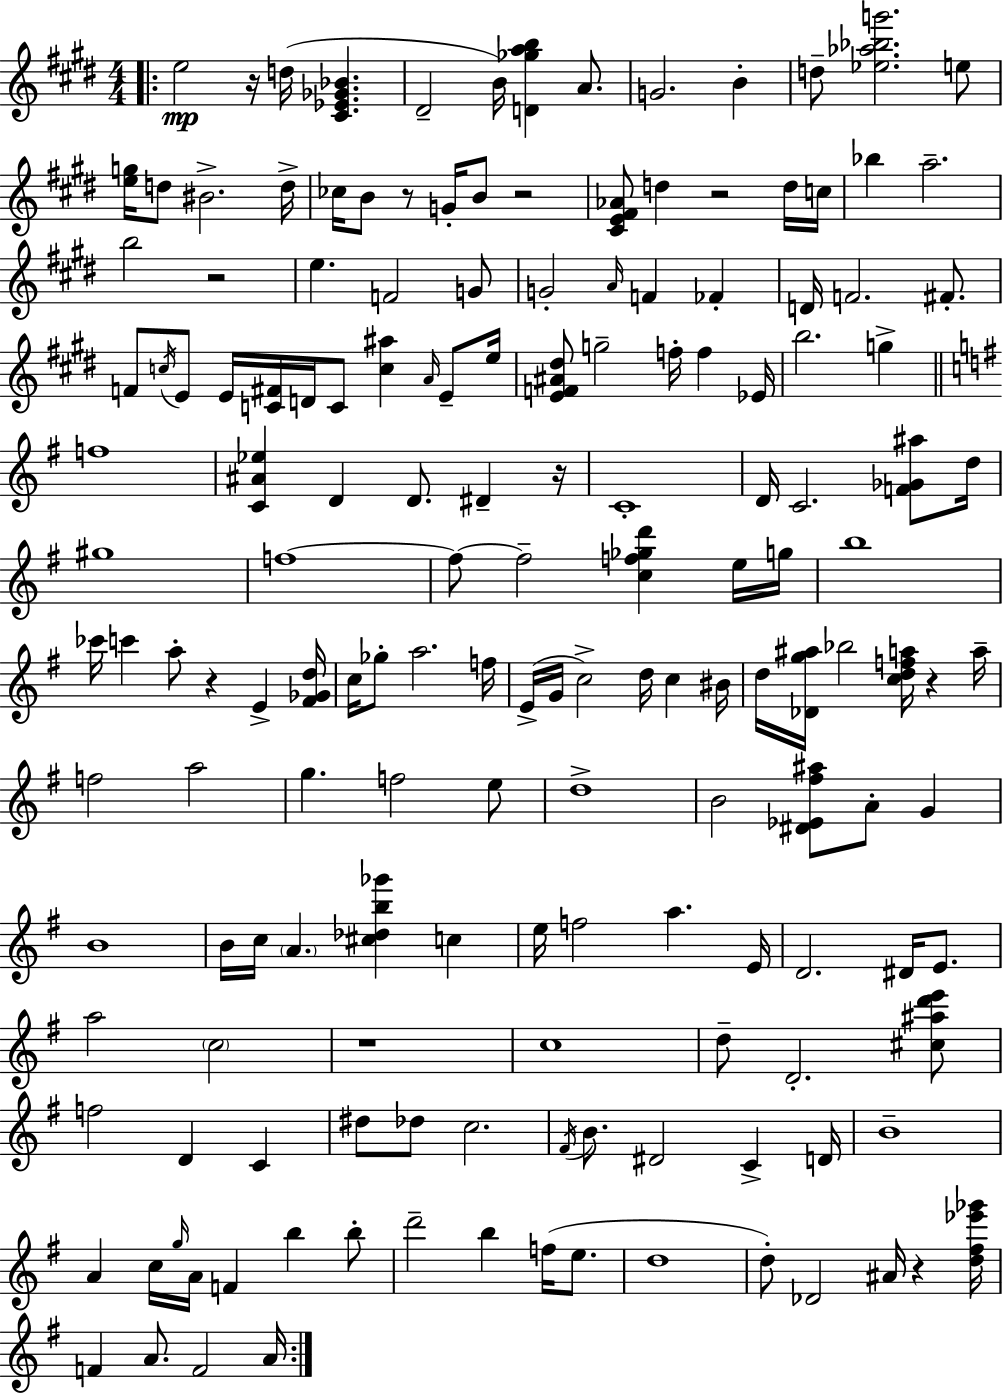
{
  \clef treble
  \numericTimeSignature
  \time 4/4
  \key e \major
  \repeat volta 2 { \bar ".|:" e''2\mp r16 d''16( <cis' ees' ges' bes'>4. | dis'2-- b'16) <d' ges'' a'' b''>4 a'8. | g'2. b'4-. | d''8-- <ees'' aes'' bes'' g'''>2. e''8 | \break <e'' g''>16 d''8 bis'2.-> d''16-> | ces''16 b'8 r8 g'16-. b'8 r2 | <cis' e' fis' aes'>8 d''4 r2 d''16 c''16 | bes''4 a''2.-- | \break b''2 r2 | e''4. f'2 g'8 | g'2-. \grace { a'16 } f'4 fes'4-. | d'16 f'2. fis'8.-. | \break f'8 \acciaccatura { c''16 } e'8 e'16 <c' fis'>16 d'16 c'8 <c'' ais''>4 \grace { a'16 } e'8-- e''16 | <e' f' ais' dis''>8 g''2-- f''16-. f''4 ees'16 | b''2. g''4-> | \bar "||" \break \key e \minor f''1 | <c' ais' ees''>4 d'4 d'8. dis'4-- r16 | c'1-. | d'16 c'2. <f' ges' ais''>8 d''16 | \break gis''1 | f''1~ | f''8~ f''2-- <c'' f'' ges'' d'''>4 e''16 g''16 | b''1 | \break ces'''16 c'''4 a''8-. r4 e'4-> <fis' ges' d''>16 | c''16 ges''8-. a''2. f''16 | e'16->( g'16 c''2->) d''16 c''4 bis'16 | d''16 <des' g'' ais''>16 bes''2 <c'' d'' f'' a''>16 r4 a''16-- | \break f''2 a''2 | g''4. f''2 e''8 | d''1-> | b'2 <dis' ees' fis'' ais''>8 a'8-. g'4 | \break b'1 | b'16 c''16 \parenthesize a'4. <cis'' des'' b'' ges'''>4 c''4 | e''16 f''2 a''4. e'16 | d'2. dis'16 e'8. | \break a''2 \parenthesize c''2 | r1 | c''1 | d''8-- d'2.-. <cis'' ais'' d''' e'''>8 | \break f''2 d'4 c'4 | dis''8 des''8 c''2. | \acciaccatura { fis'16 } b'8. dis'2 c'4-> d'16 | b'1-- | \break a'4 c''16 \grace { g''16 } a'16 f'4 b''4 b''8-. | d'''2-- b''4 f''16( e''8. | d''1 | d''8-.) des'2 ais'16 r4 <d'' fis'' ees''' ges'''>16 | \break f'4 a'8. f'2 a'16 | }
}